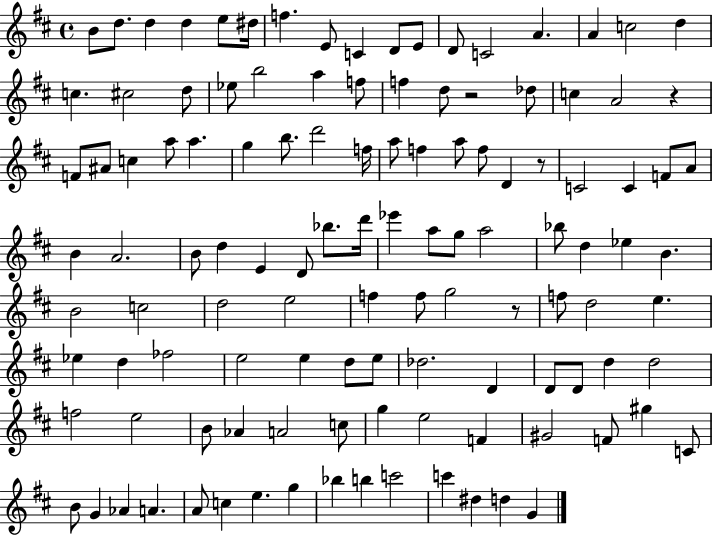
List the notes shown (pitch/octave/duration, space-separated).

B4/e D5/e. D5/q D5/q E5/e D#5/s F5/q. E4/e C4/q D4/e E4/e D4/e C4/h A4/q. A4/q C5/h D5/q C5/q. C#5/h D5/e Eb5/e B5/h A5/q F5/e F5/q D5/e R/h Db5/e C5/q A4/h R/q F4/e A#4/e C5/q A5/e A5/q. G5/q B5/e. D6/h F5/s A5/e F5/q A5/e F5/e D4/q R/e C4/h C4/q F4/e A4/e B4/q A4/h. B4/e D5/q E4/q D4/e Bb5/e. D6/s Eb6/q A5/e G5/e A5/h Bb5/e D5/q Eb5/q B4/q. B4/h C5/h D5/h E5/h F5/q F5/e G5/h R/e F5/e D5/h E5/q. Eb5/q D5/q Fb5/h E5/h E5/q D5/e E5/e Db5/h. D4/q D4/e D4/e D5/q D5/h F5/h E5/h B4/e Ab4/q A4/h C5/e G5/q E5/h F4/q G#4/h F4/e G#5/q C4/e B4/e G4/q Ab4/q A4/q. A4/e C5/q E5/q. G5/q Bb5/q B5/q C6/h C6/q D#5/q D5/q G4/q